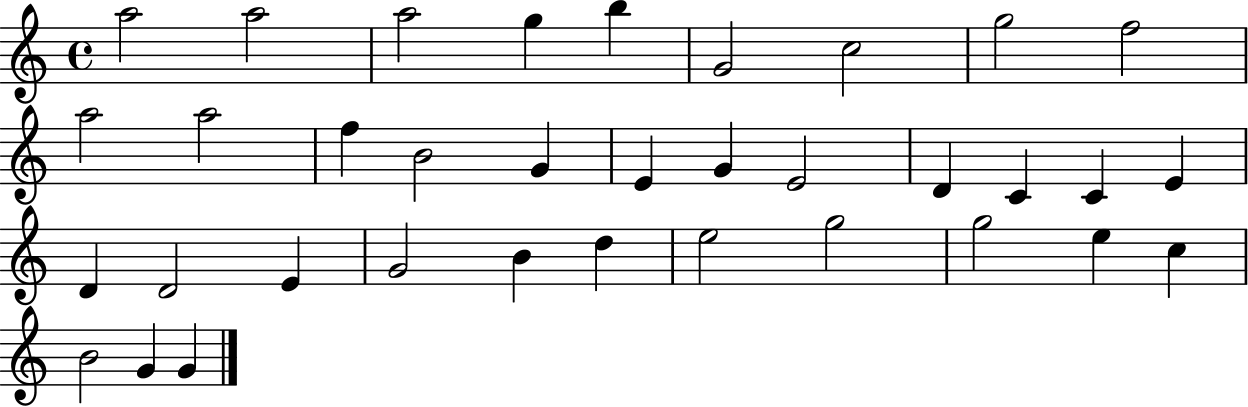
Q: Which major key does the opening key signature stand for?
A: C major